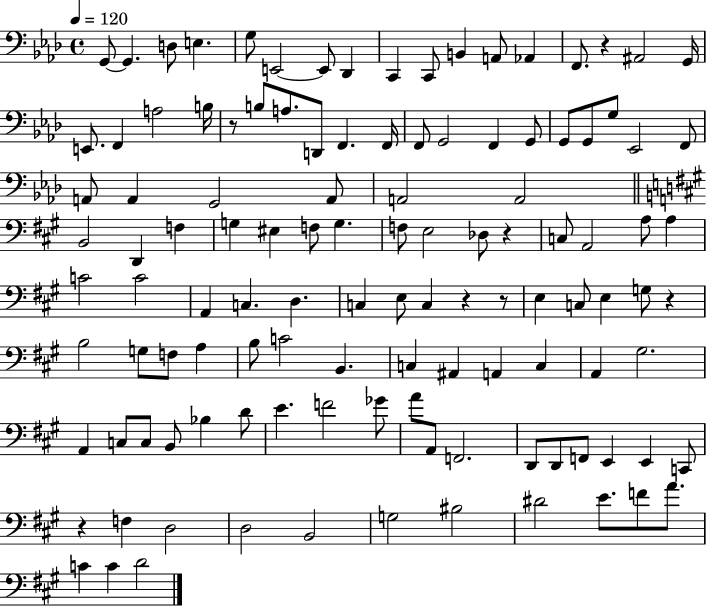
{
  \clef bass
  \time 4/4
  \defaultTimeSignature
  \key aes \major
  \tempo 4 = 120
  g,8~ g,4. d8 e4. | g8 e,2~ e,8 des,4 | c,4 c,8 b,4 a,8 aes,4 | f,8. r4 ais,2 g,16 | \break e,8. f,4 a2 b16 | r8 b8 a8. d,8 f,4. f,16 | f,8 g,2 f,4 g,8 | g,8 g,8 g8 ees,2 f,8 | \break a,8 a,4 g,2 a,8 | a,2 a,2 | \bar "||" \break \key a \major b,2 d,4 f4 | g4 eis4 f8 g4. | f8 e2 des8 r4 | c8 a,2 a8 a4 | \break c'2 c'2 | a,4 c4. d4. | c4 e8 c4 r4 r8 | e4 c8 e4 g8 r4 | \break b2 g8 f8 a4 | b8 c'2 b,4. | c4 ais,4 a,4 c4 | a,4 gis2. | \break a,4 c8 c8 b,8 bes4 d'8 | e'4. f'2 ges'8 | a'8 a,8 f,2. | d,8 d,8 f,8 e,4 e,4 c,8 | \break r4 f4 d2 | d2 b,2 | g2 bis2 | dis'2 e'8. f'8 a'8. | \break c'4 c'4 d'2 | \bar "|."
}